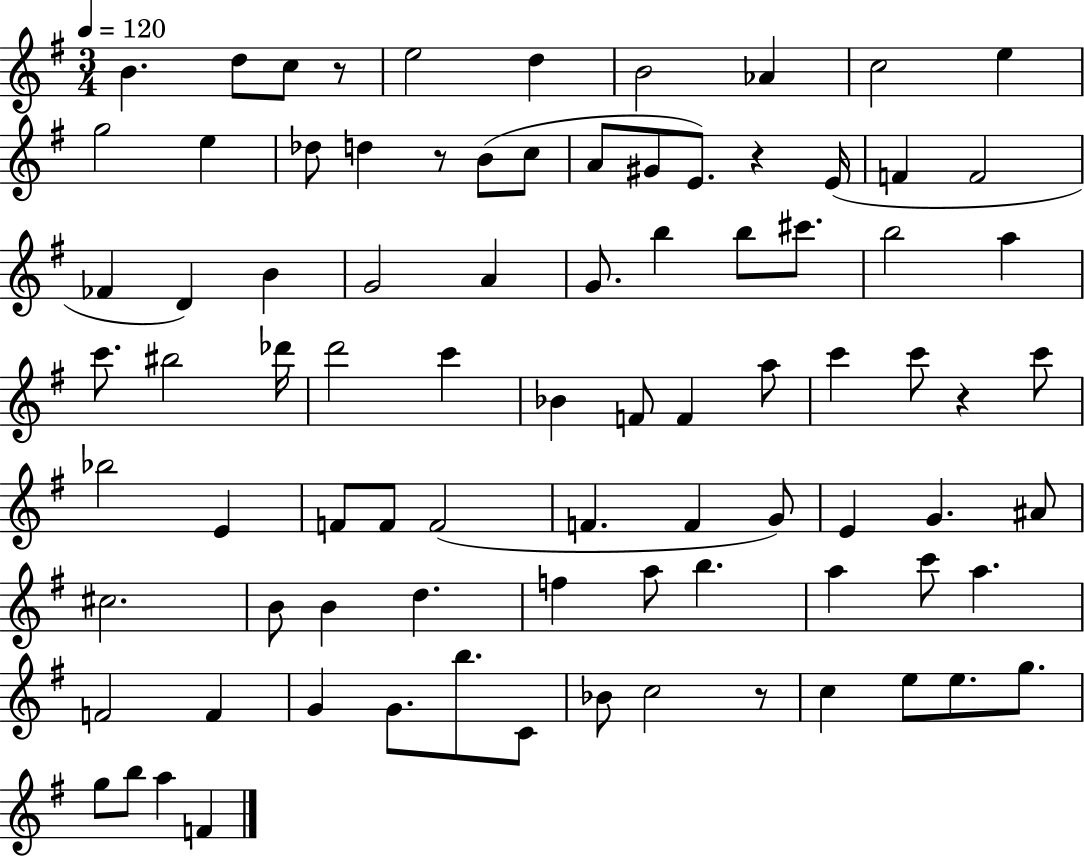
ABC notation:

X:1
T:
M:3/4
L:1/8
Q:1/4=120
K:G
B3 d c z | e4 d2 | B4 _A2 | c4 e2 |
g4 e2 | _d =d2 z (B c | A ^G E3/2) z2 (E/2 | =F2 =F4 |
_F2 D2) B2 | G4 A2 | G3/2 b2 b ^c'3/2 | b4 a2 |
c'3/2 ^b4 _d'/2 | d'4 c'2 | _B2 =F =F2 a | c'2 c' z2 c' |
_b4 E2 | =F =F (=F4 | =F3 =F2 G) | E2 G3 ^A |
^c6 | B B2 d3 | =f2 a b3 | a2 c' a3 |
=F4 =F2 | G2 G3/2 b3/2 C | _B c4 z | c2 e e3/2 g3/2 |
g b a2 =F2 |]